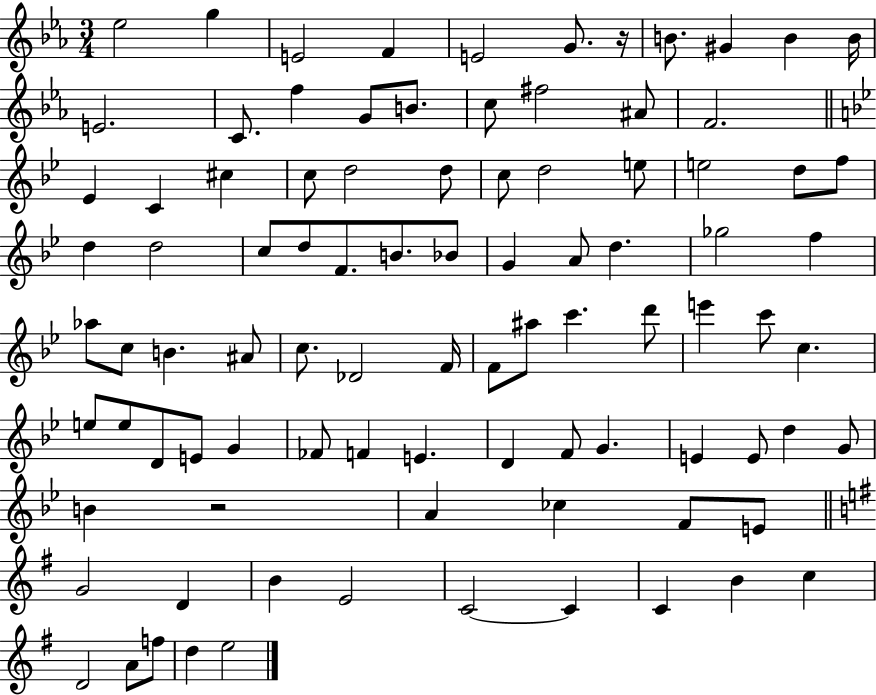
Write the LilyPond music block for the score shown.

{
  \clef treble
  \numericTimeSignature
  \time 3/4
  \key ees \major
  ees''2 g''4 | e'2 f'4 | e'2 g'8. r16 | b'8. gis'4 b'4 b'16 | \break e'2. | c'8. f''4 g'8 b'8. | c''8 fis''2 ais'8 | f'2. | \break \bar "||" \break \key bes \major ees'4 c'4 cis''4 | c''8 d''2 d''8 | c''8 d''2 e''8 | e''2 d''8 f''8 | \break d''4 d''2 | c''8 d''8 f'8. b'8. bes'8 | g'4 a'8 d''4. | ges''2 f''4 | \break aes''8 c''8 b'4. ais'8 | c''8. des'2 f'16 | f'8 ais''8 c'''4. d'''8 | e'''4 c'''8 c''4. | \break e''8 e''8 d'8 e'8 g'4 | fes'8 f'4 e'4. | d'4 f'8 g'4. | e'4 e'8 d''4 g'8 | \break b'4 r2 | a'4 ces''4 f'8 e'8 | \bar "||" \break \key g \major g'2 d'4 | b'4 e'2 | c'2~ c'4 | c'4 b'4 c''4 | \break d'2 a'8 f''8 | d''4 e''2 | \bar "|."
}